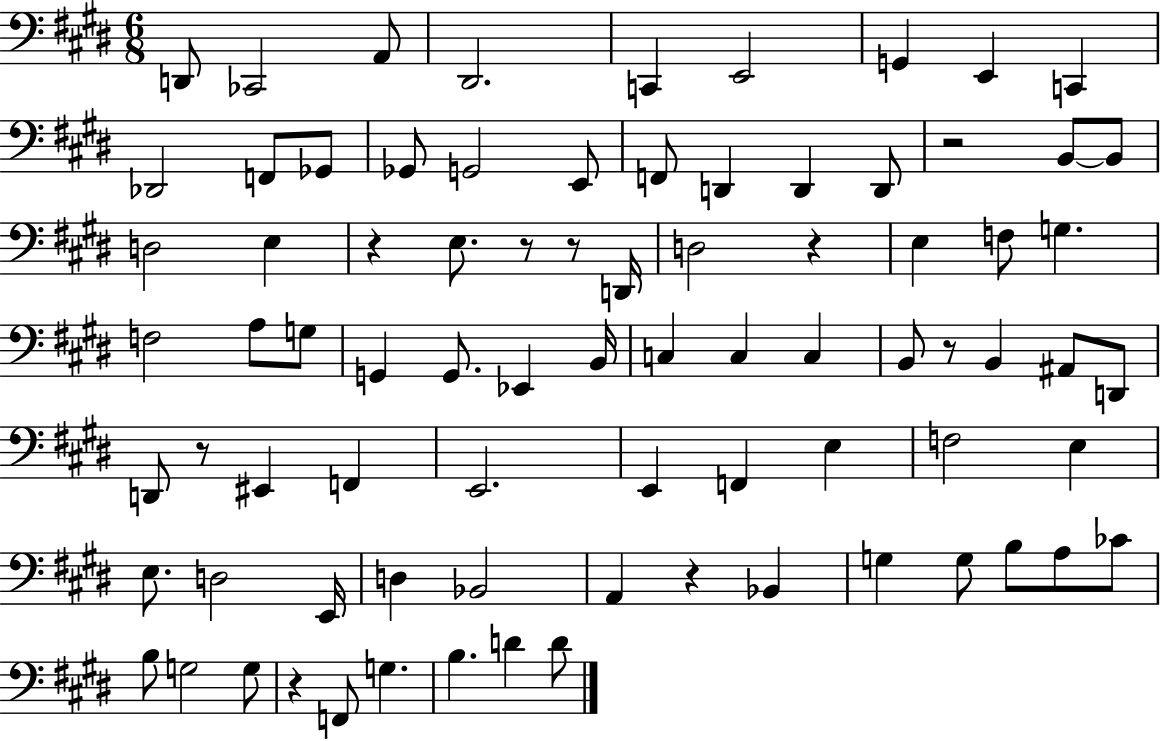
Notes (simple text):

D2/e Cb2/h A2/e D#2/h. C2/q E2/h G2/q E2/q C2/q Db2/h F2/e Gb2/e Gb2/e G2/h E2/e F2/e D2/q D2/q D2/e R/h B2/e B2/e D3/h E3/q R/q E3/e. R/e R/e D2/s D3/h R/q E3/q F3/e G3/q. F3/h A3/e G3/e G2/q G2/e. Eb2/q B2/s C3/q C3/q C3/q B2/e R/e B2/q A#2/e D2/e D2/e R/e E#2/q F2/q E2/h. E2/q F2/q E3/q F3/h E3/q E3/e. D3/h E2/s D3/q Bb2/h A2/q R/q Bb2/q G3/q G3/e B3/e A3/e Cb4/e B3/e G3/h G3/e R/q F2/e G3/q. B3/q. D4/q D4/e